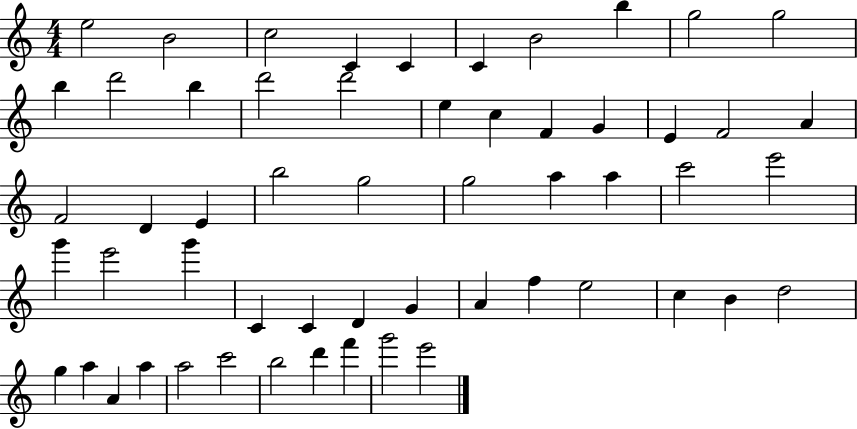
E5/h B4/h C5/h C4/q C4/q C4/q B4/h B5/q G5/h G5/h B5/q D6/h B5/q D6/h D6/h E5/q C5/q F4/q G4/q E4/q F4/h A4/q F4/h D4/q E4/q B5/h G5/h G5/h A5/q A5/q C6/h E6/h G6/q E6/h G6/q C4/q C4/q D4/q G4/q A4/q F5/q E5/h C5/q B4/q D5/h G5/q A5/q A4/q A5/q A5/h C6/h B5/h D6/q F6/q G6/h E6/h